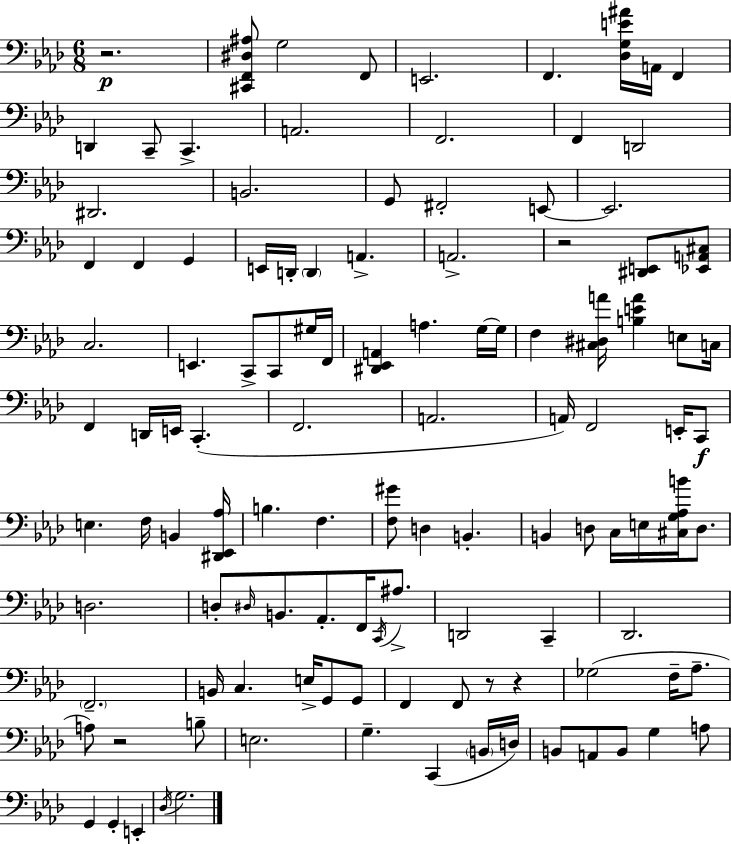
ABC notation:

X:1
T:
M:6/8
L:1/8
K:Ab clef=bass
!p!z6 | [^C,,F,,^D,^A,] G,4 F,, | =E,,6 | F,,3 [D,G,=E^A]/2 =A,,/2 F,,2 |
=D,,2 !tenuto!C,, !accent!C,,3 | =A,,6 | F,,6 | F,,2 =D,,4 |
^D,,6 | =B,,6 | G,, .^F,,4 =E,,- | =E,,6 |
F,,2 F,,2 G,,2 | =E,,/2 .=D,,/2 =D,,2 !accent!=A,,3 | !accent!=A,,6 | z4 [^D,,=E,,] [_E,,=A,,^C,] |
C,6 | =E,,3 !accent!C,, C,, ^G,/2 F,,/2 | [^D,,E,,=A,,]2 =A,3 G,/2- G,/2 | F,2 [^C,^D,=A]/2 [=B,=E=A]2 =E, =C,/2 |
F,,2 =D,,/2 =E,,/2 (.C,,3 | F,,6 | =A,,6 | =A,,/2) F,,4 .=E,,/2 !f!C,, |
=E,3 F,/2 =B,,2 [^D,,_E,,A,]/2 | =B,3 F,3 | [F,^G] =D,2 .=B,,3 | =B,,2 =D, C,/2 =E,/2 [^C,G,A,=B]/2 =D,3/2 |
=D,6 | .=D, {^D,/2} =B,,3/2 .A,,3/2 F,,/2 {/C,,/2} !accent!^A,3/2 | =D,,4 !tenuto!C,,2 | D,,6 |
!tenuto!F,,6 | =B,,/2 C,3 !accent!=E,/2 G,, G,, | F,,2 F,, z z2 | (_G,4 !tenuto!F,/2 !tenuto!A,3/2 |
=A,) z4 !tenuto!=B, | =E,6 | !tenuto!G,3 (C,,2 =B,,/2 =D,/2) | =B,, =A,, =B,, G,2 =A, |
G,,2 .G,,2 .=E,,2 | {/D,/2} G,6 |]